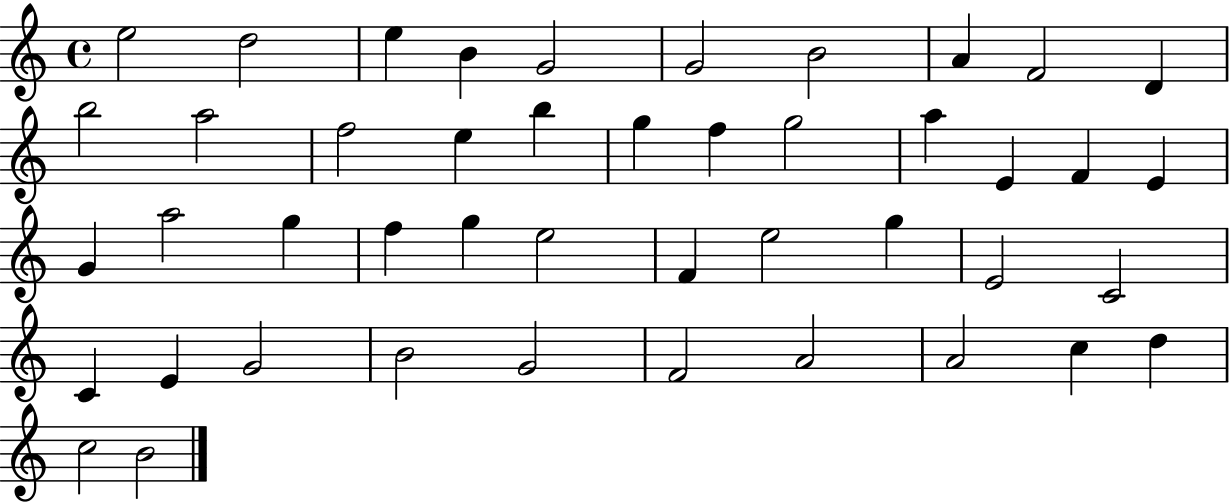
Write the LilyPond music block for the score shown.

{
  \clef treble
  \time 4/4
  \defaultTimeSignature
  \key c \major
  e''2 d''2 | e''4 b'4 g'2 | g'2 b'2 | a'4 f'2 d'4 | \break b''2 a''2 | f''2 e''4 b''4 | g''4 f''4 g''2 | a''4 e'4 f'4 e'4 | \break g'4 a''2 g''4 | f''4 g''4 e''2 | f'4 e''2 g''4 | e'2 c'2 | \break c'4 e'4 g'2 | b'2 g'2 | f'2 a'2 | a'2 c''4 d''4 | \break c''2 b'2 | \bar "|."
}